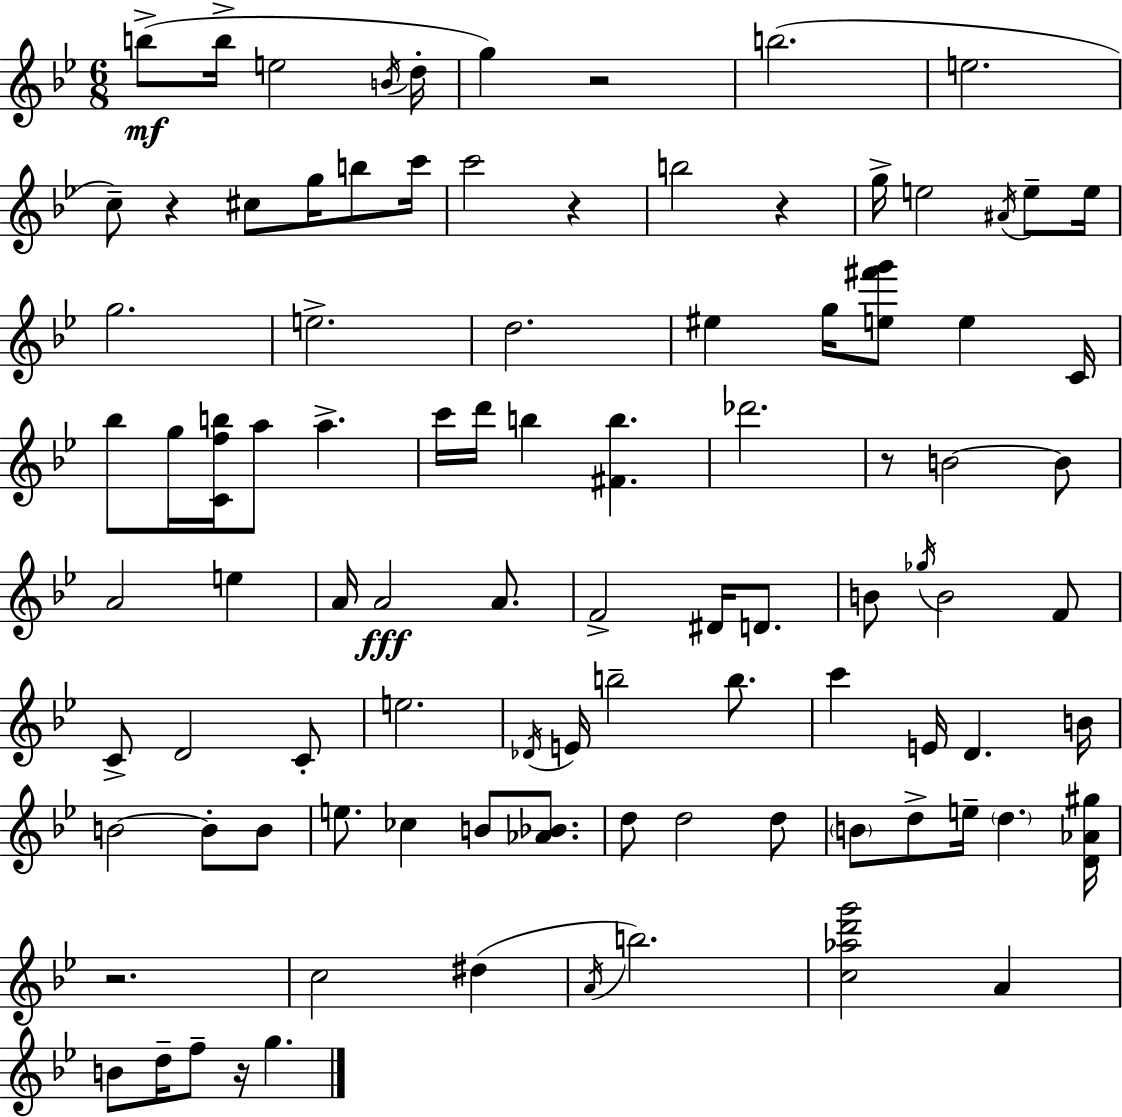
B5/e B5/s E5/h {B4/s} D5/s G5/q R/h B5/h. E5/h. C5/e R/q C#5/e G5/s B5/e C6/s C6/h R/q B5/h R/q G5/s E5/h {A#4/s} E5/e E5/s G5/h. E5/h. D5/h. E#5/q G5/s [E5,F#6,G6]/e E5/q C4/s Bb5/e G5/s [C4,F5,B5]/s A5/e A5/q. C6/s D6/s B5/q [F#4,B5]/q. Db6/h. R/e B4/h B4/e A4/h E5/q A4/s A4/h A4/e. F4/h D#4/s D4/e. B4/e {Gb5/s} B4/h F4/e C4/e D4/h C4/e E5/h. {Db4/s} E4/s B5/h B5/e. C6/q E4/s D4/q. B4/s B4/h B4/e B4/e E5/e. Cb5/q B4/e [Ab4,Bb4]/e. D5/e D5/h D5/e B4/e D5/e E5/s D5/q. [D4,Ab4,G#5]/s R/h. C5/h D#5/q {A4/s} B5/h. [C5,Ab5,D6,G6]/h A4/q B4/e D5/s F5/e R/s G5/q.